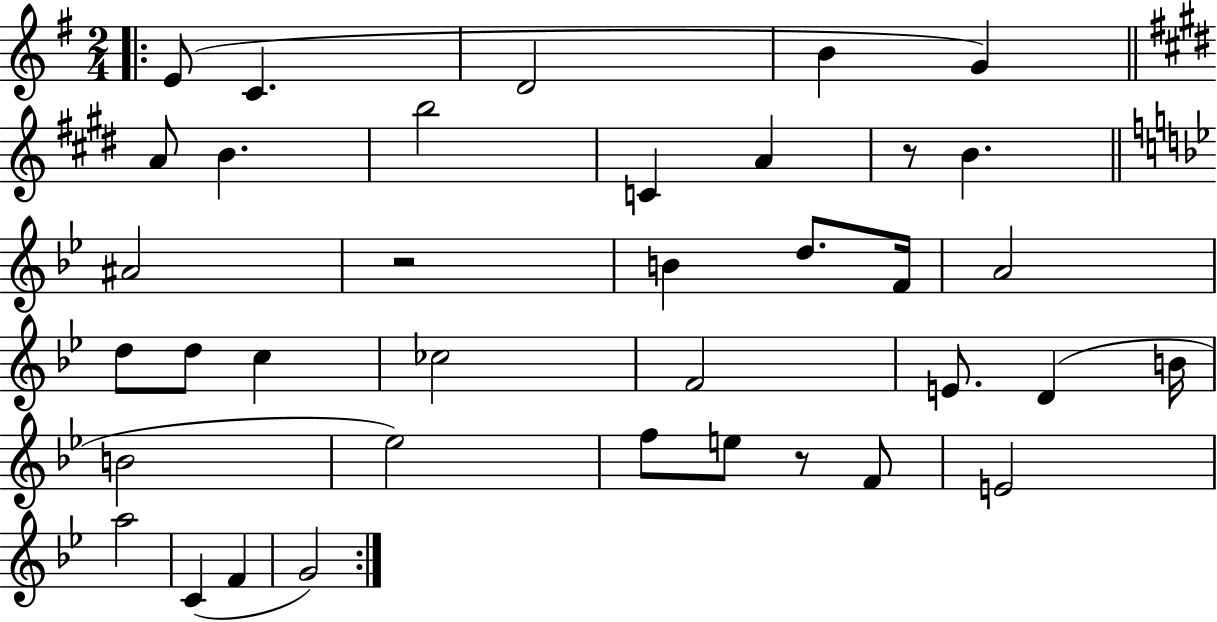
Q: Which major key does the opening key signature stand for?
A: G major